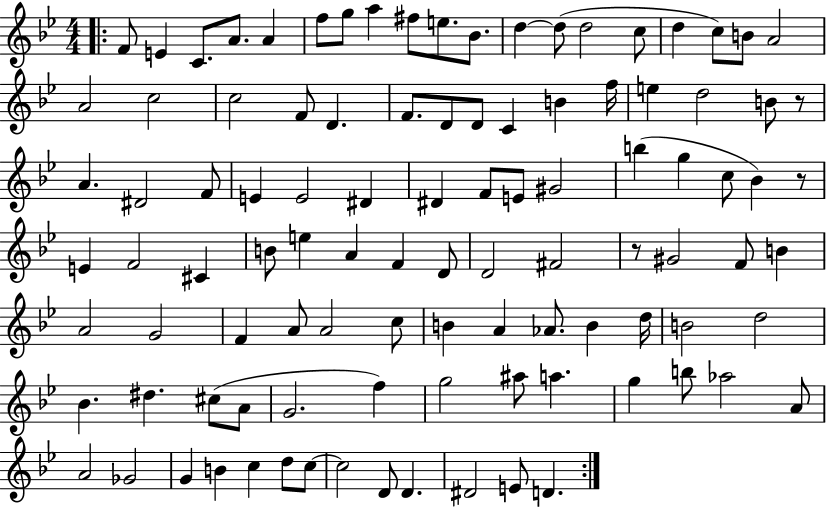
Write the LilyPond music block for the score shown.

{
  \clef treble
  \numericTimeSignature
  \time 4/4
  \key bes \major
  \repeat volta 2 { \bar ".|:" f'8 e'4 c'8. a'8. a'4 | f''8 g''8 a''4 fis''8 e''8. bes'8. | d''4~ d''8( d''2 c''8 | d''4 c''8) b'8 a'2 | \break a'2 c''2 | c''2 f'8 d'4. | f'8. d'8 d'8 c'4 b'4 f''16 | e''4 d''2 b'8 r8 | \break a'4. dis'2 f'8 | e'4 e'2 dis'4 | dis'4 f'8 e'8 gis'2 | b''4( g''4 c''8 bes'4) r8 | \break e'4 f'2 cis'4 | b'8 e''4 a'4 f'4 d'8 | d'2 fis'2 | r8 gis'2 f'8 b'4 | \break a'2 g'2 | f'4 a'8 a'2 c''8 | b'4 a'4 aes'8. b'4 d''16 | b'2 d''2 | \break bes'4. dis''4. cis''8( a'8 | g'2. f''4) | g''2 ais''8 a''4. | g''4 b''8 aes''2 a'8 | \break a'2 ges'2 | g'4 b'4 c''4 d''8 c''8~ | c''2 d'8 d'4. | dis'2 e'8 d'4. | \break }
}